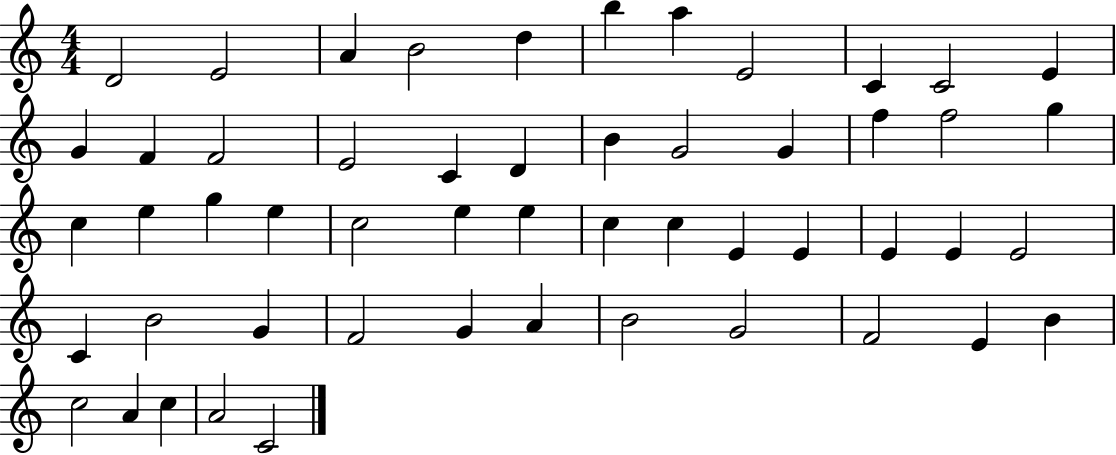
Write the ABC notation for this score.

X:1
T:
M:4/4
L:1/8
K:C
D4 E4 | A2 B4 d2 | b2 a2 E4 | C2 C4 E2 |
G2 F2 F4 | E4 C2 D2 | B2 G4 G2 | f2 f4 g2 |
c2 e2 g2 e2 | c4 e2 e2 | c2 c2 E2 E2 | E2 E2 E4 |
C2 B4 G2 | F4 G2 A2 | B4 G4 | F4 E2 B2 |
c4 A2 c2 | A4 C4 |]